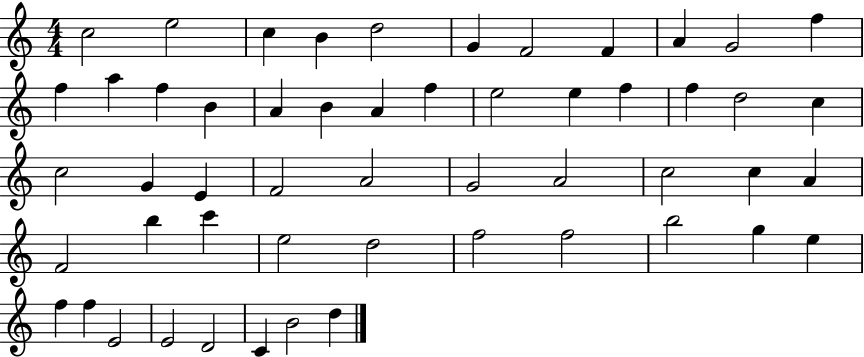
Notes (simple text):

C5/h E5/h C5/q B4/q D5/h G4/q F4/h F4/q A4/q G4/h F5/q F5/q A5/q F5/q B4/q A4/q B4/q A4/q F5/q E5/h E5/q F5/q F5/q D5/h C5/q C5/h G4/q E4/q F4/h A4/h G4/h A4/h C5/h C5/q A4/q F4/h B5/q C6/q E5/h D5/h F5/h F5/h B5/h G5/q E5/q F5/q F5/q E4/h E4/h D4/h C4/q B4/h D5/q